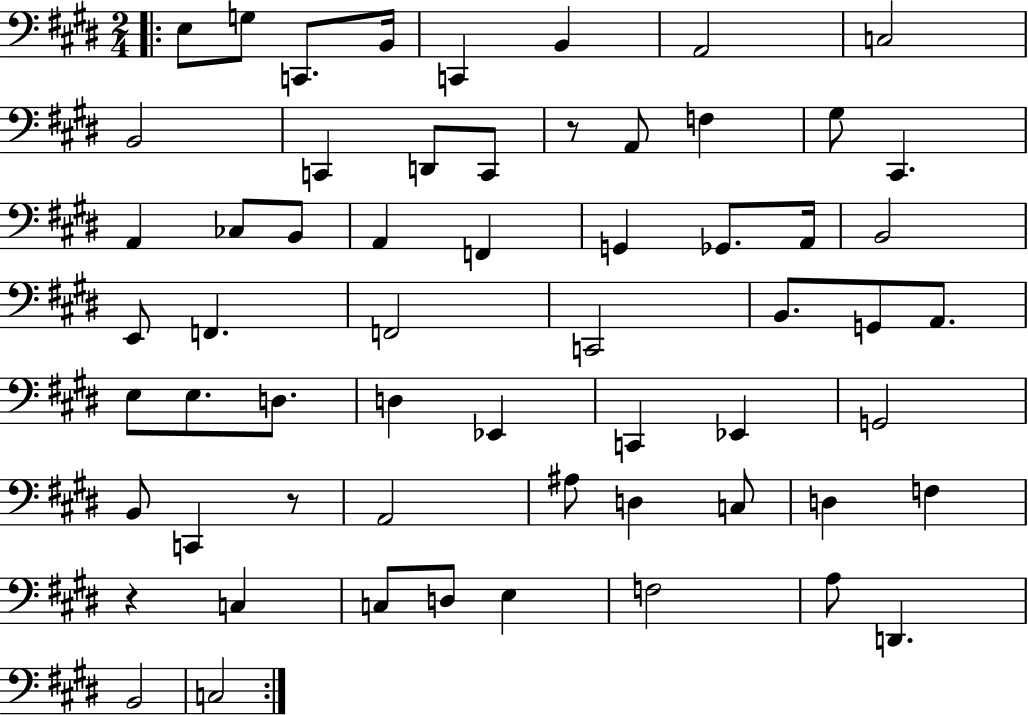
E3/e G3/e C2/e. B2/s C2/q B2/q A2/h C3/h B2/h C2/q D2/e C2/e R/e A2/e F3/q G#3/e C#2/q. A2/q Cb3/e B2/e A2/q F2/q G2/q Gb2/e. A2/s B2/h E2/e F2/q. F2/h C2/h B2/e. G2/e A2/e. E3/e E3/e. D3/e. D3/q Eb2/q C2/q Eb2/q G2/h B2/e C2/q R/e A2/h A#3/e D3/q C3/e D3/q F3/q R/q C3/q C3/e D3/e E3/q F3/h A3/e D2/q. B2/h C3/h